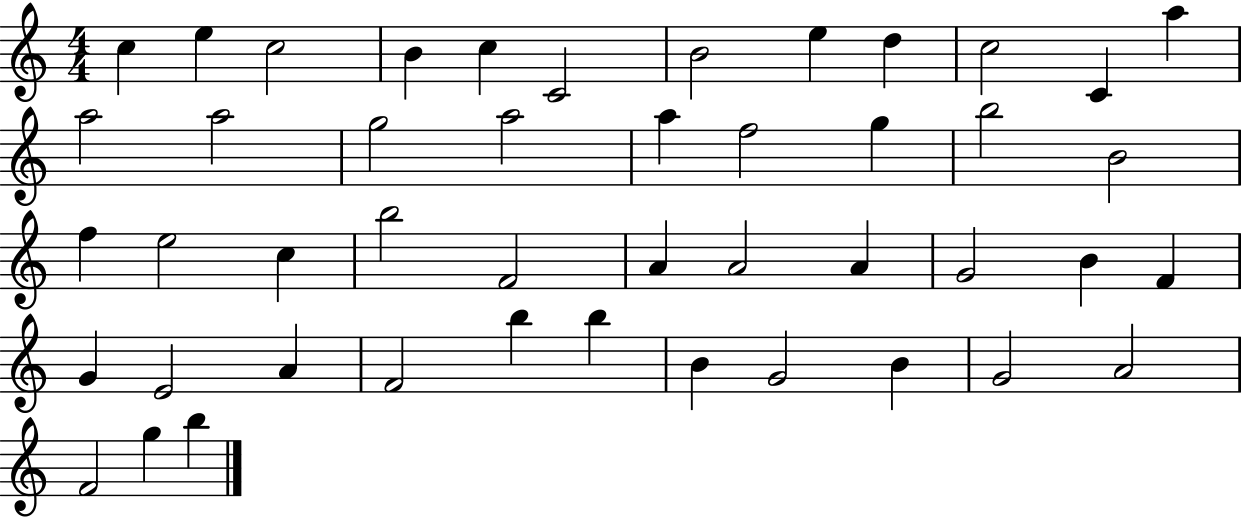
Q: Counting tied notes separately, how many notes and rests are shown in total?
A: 46